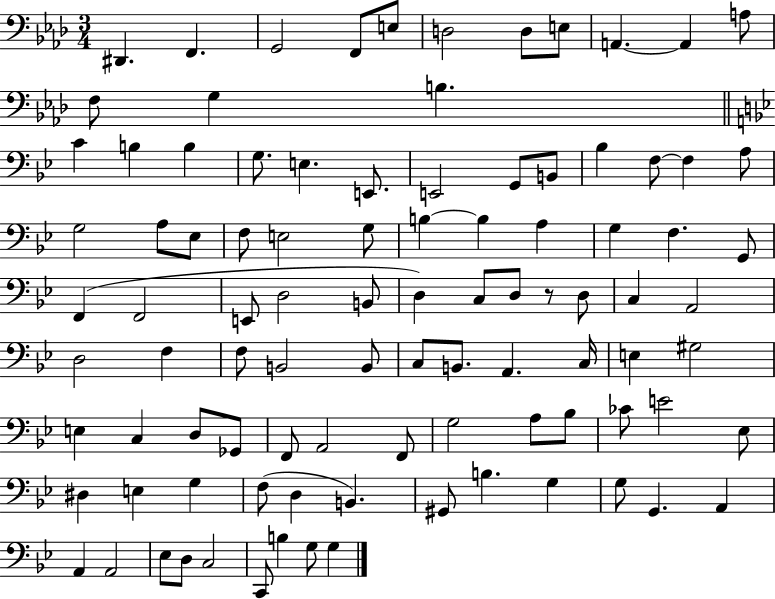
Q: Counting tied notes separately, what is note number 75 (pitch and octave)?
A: D#3